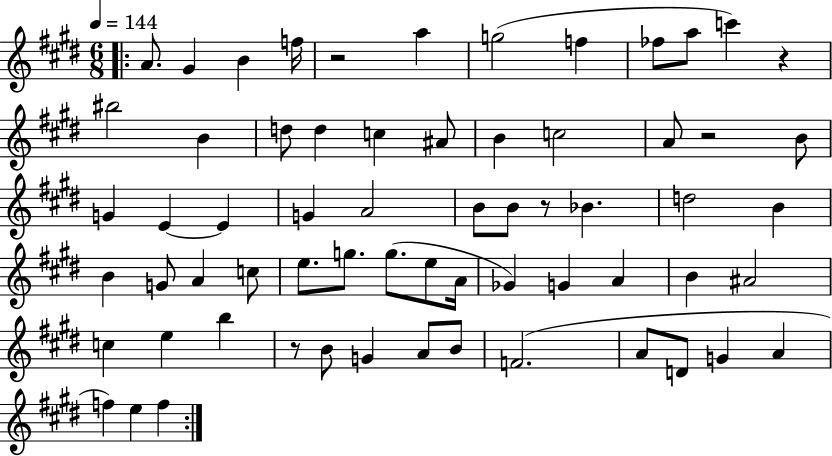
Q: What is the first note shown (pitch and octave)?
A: A4